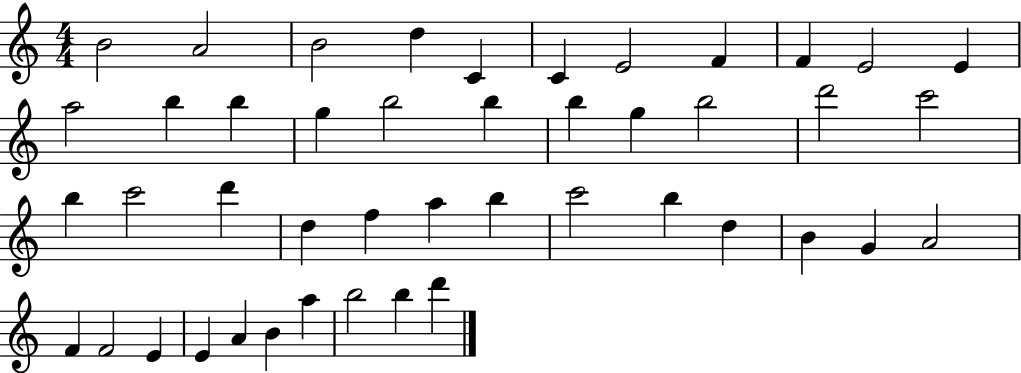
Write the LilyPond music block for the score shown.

{
  \clef treble
  \numericTimeSignature
  \time 4/4
  \key c \major
  b'2 a'2 | b'2 d''4 c'4 | c'4 e'2 f'4 | f'4 e'2 e'4 | \break a''2 b''4 b''4 | g''4 b''2 b''4 | b''4 g''4 b''2 | d'''2 c'''2 | \break b''4 c'''2 d'''4 | d''4 f''4 a''4 b''4 | c'''2 b''4 d''4 | b'4 g'4 a'2 | \break f'4 f'2 e'4 | e'4 a'4 b'4 a''4 | b''2 b''4 d'''4 | \bar "|."
}